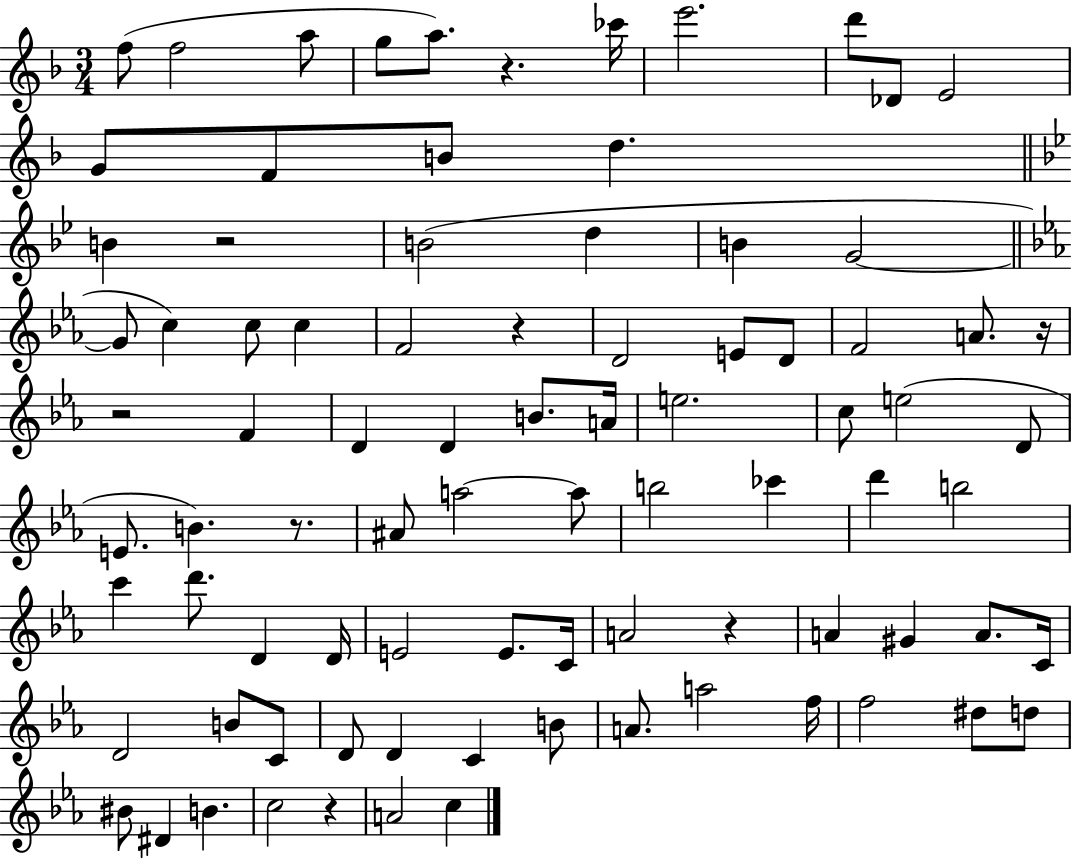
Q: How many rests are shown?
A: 8